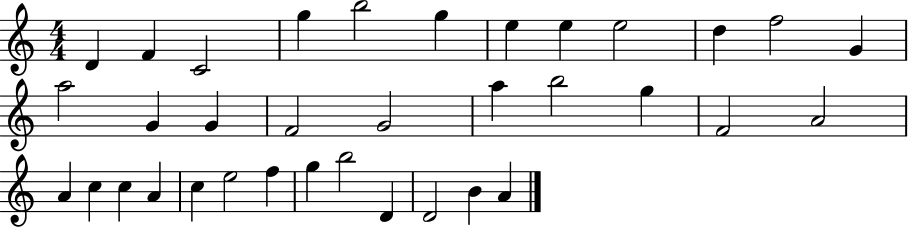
X:1
T:
M:4/4
L:1/8
K:C
D2 F2 C4 | g2 b4 g2 | e2 e2 e4 | d2 f4 G2 |
a4 G2 G2 | F4 G4 | a2 b4 g2 | F4 A4 |
A2 c2 c2 A2 | c2 e4 f2 | g2 b4 D2 | D4 B2 A2 |]